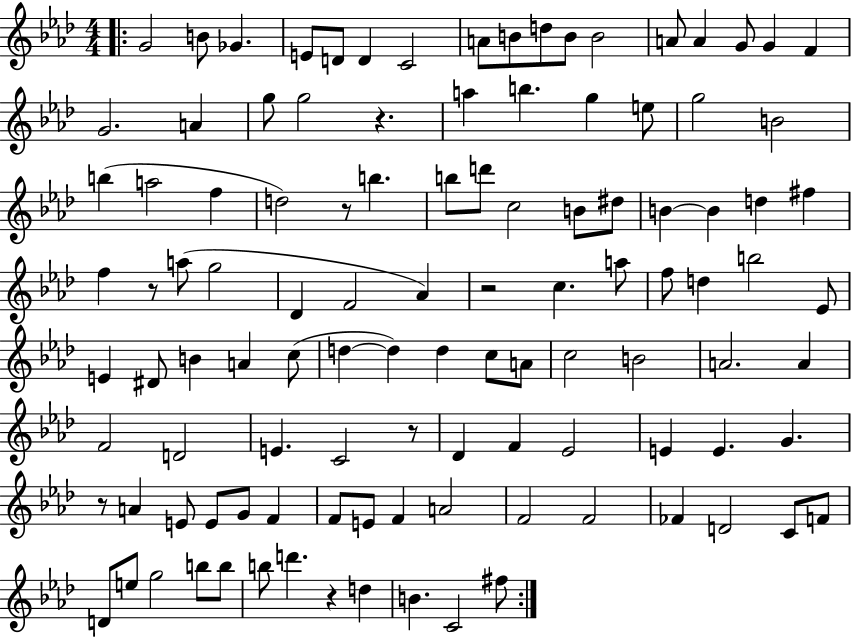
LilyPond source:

{
  \clef treble
  \numericTimeSignature
  \time 4/4
  \key aes \major
  \repeat volta 2 { \bar ".|:" g'2 b'8 ges'4. | e'8 d'8 d'4 c'2 | a'8 b'8 d''8 b'8 b'2 | a'8 a'4 g'8 g'4 f'4 | \break g'2. a'4 | g''8 g''2 r4. | a''4 b''4. g''4 e''8 | g''2 b'2 | \break b''4( a''2 f''4 | d''2) r8 b''4. | b''8 d'''8 c''2 b'8 dis''8 | b'4~ b'4 d''4 fis''4 | \break f''4 r8 a''8( g''2 | des'4 f'2 aes'4) | r2 c''4. a''8 | f''8 d''4 b''2 ees'8 | \break e'4 dis'8 b'4 a'4 c''8( | d''4~ d''4) d''4 c''8 a'8 | c''2 b'2 | a'2. a'4 | \break f'2 d'2 | e'4. c'2 r8 | des'4 f'4 ees'2 | e'4 e'4. g'4. | \break r8 a'4 e'8 e'8 g'8 f'4 | f'8 e'8 f'4 a'2 | f'2 f'2 | fes'4 d'2 c'8 f'8 | \break d'8 e''8 g''2 b''8 b''8 | b''8 d'''4. r4 d''4 | b'4. c'2 fis''8 | }
}